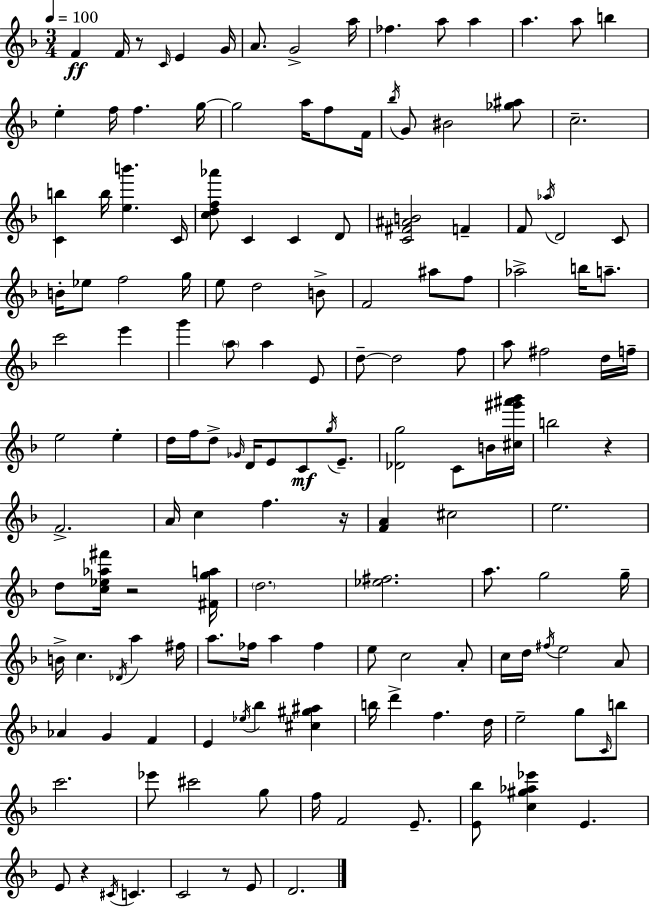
X:1
T:
M:3/4
L:1/8
Q:1/4=100
K:F
!ff!F2 F/2 z {C/2} E2 G/2 | A3/2 !accent!G4 a/2 | _f3 a a2 | a3 a =b2 |
.e2 f/2 f3 g/2- | g4 a/2 f F/2 | {/b/2} G ^B4 [_g^a] | !tenuto!c6 |
[C=b]2 =b/2 [e=b']3 C/2 | [cdf_a'] C2 C2 D | [C^F^A=B]4 !tenuto!=F2 | F {/_a/2} D4 C |
.=B/2 _e f4 g/2 | e d4 !accent!=B | F4 ^a f | !accent!_a4 =b/2 !tenuto!=a3/2 |
c'4 e'2 | g'2 a a2 E | !tenuto!d- d4 f | a ^f4 d/2 !tenuto!=f/2 |
e4 .e2 | d/2 f/2 !accent!d {_G/2} D/2 E !mf!C {/=g/2} !tenuto!E3/2 | [_Dg]4 C =B/2 [^c^g'^a'_b']/2 | =b4 z2 |
!accent!F6 | A/2 c2 f3 z/2 | [FA]2 ^c4 | e6 |
d [c_e_a^f']/2 z4 [^Fg=a]/2 | d6 | [_e^f]6 | a3/2 g4 !tenuto!g/2 |
!accent!=B/2 c3 {/_D/2} a2 ^f/2 | a3/2 _f/2 a2 _f2 | e c4 .A | c/2 d/2 {/^f/2} e4 A |
_A2 G2 F2 | E2 {/_e/2} b2 [^c^g^a]2 | =b/2 !accent!d'2 f3 d/2 | !tenuto!e4 g {C/2} =b |
c'6 | _e' ^c'4 g | f/2 F4 !tenuto!E3/2 | [Eb] [c^g_a_e']2 =E3 |
E z2 {/^C/2} =C3 | C4 z E | D6 |]